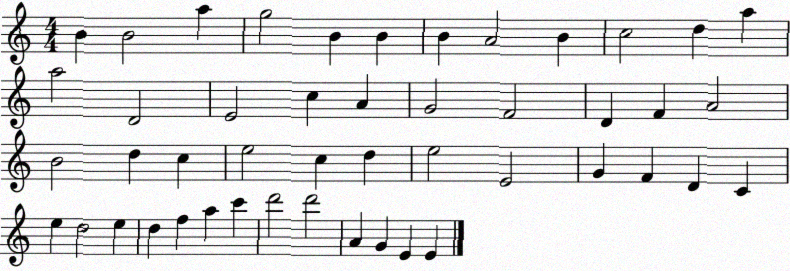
X:1
T:
M:4/4
L:1/8
K:C
B2 B4 a2 | g4 B2 B2 | B2 A4 B2 | c4 d2 a2 |
a4 D4 | E4 c2 A2 | G4 F4 | D2 F2 A4 |
B4 d2 c2 | e4 c2 d2 | e4 E4 | G2 F2 D2 C2 |
e2 d4 e2 | d2 f2 a2 c'2 | d'4 d'4 | A2 G2 E2 E2 |]